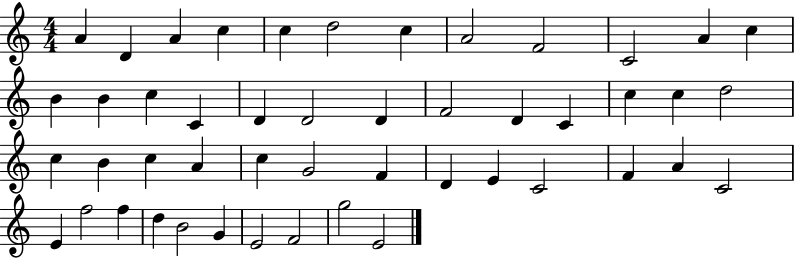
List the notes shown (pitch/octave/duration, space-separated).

A4/q D4/q A4/q C5/q C5/q D5/h C5/q A4/h F4/h C4/h A4/q C5/q B4/q B4/q C5/q C4/q D4/q D4/h D4/q F4/h D4/q C4/q C5/q C5/q D5/h C5/q B4/q C5/q A4/q C5/q G4/h F4/q D4/q E4/q C4/h F4/q A4/q C4/h E4/q F5/h F5/q D5/q B4/h G4/q E4/h F4/h G5/h E4/h